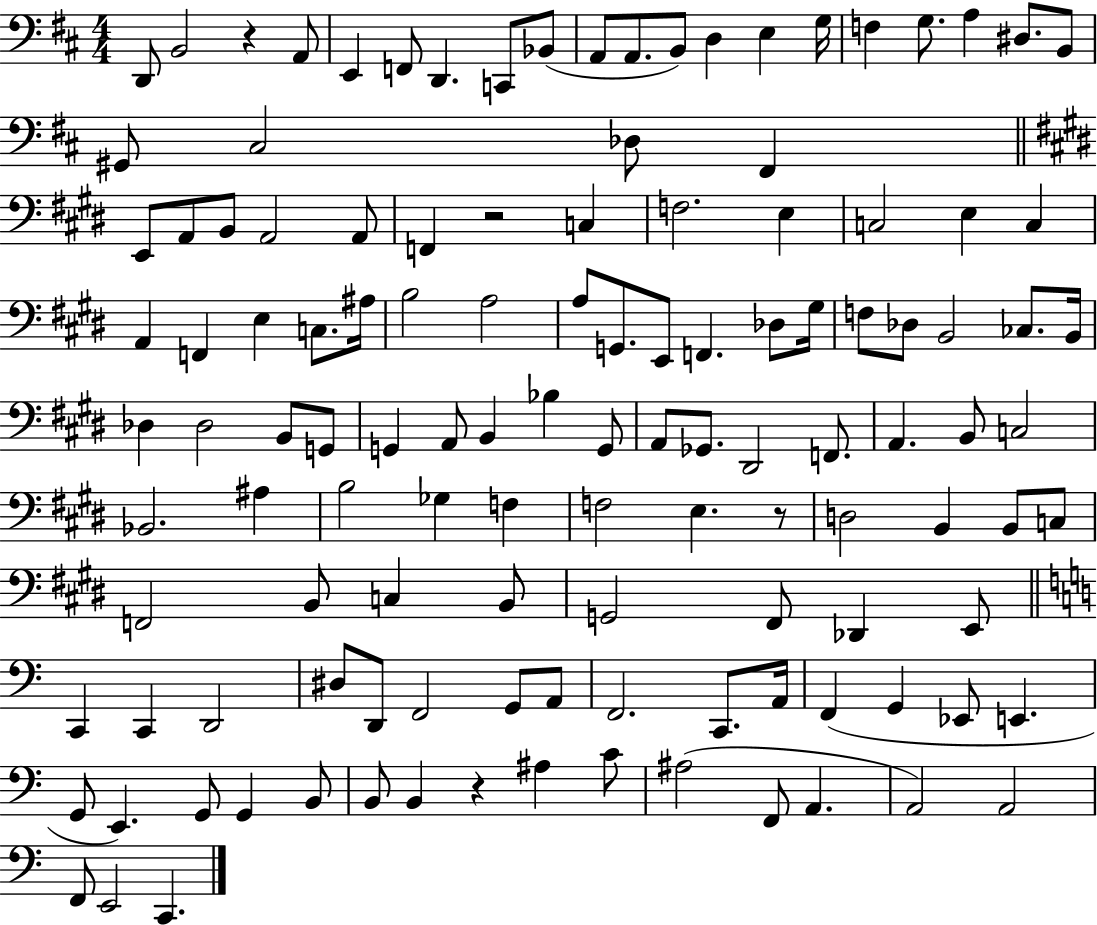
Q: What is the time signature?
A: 4/4